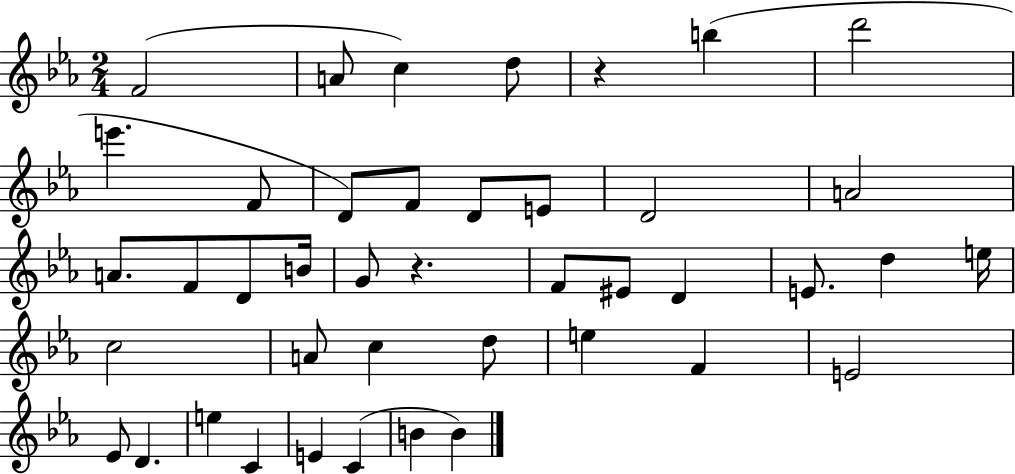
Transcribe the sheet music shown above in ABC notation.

X:1
T:
M:2/4
L:1/8
K:Eb
(F4 | =A c2) d | z2 (=b2 | d'4 |
=e'3 F | D) F D =E | D4 | =A4 |
=A3/2 F D =B/2 | G z3 | F ^E D2 | =E3/2 d2 =e/2 |
c4 | =A c2 d | =e2 F2 | =E4 |
E D3 | =e2 C2 | =E2 (C2 | =B2 =B2) |]